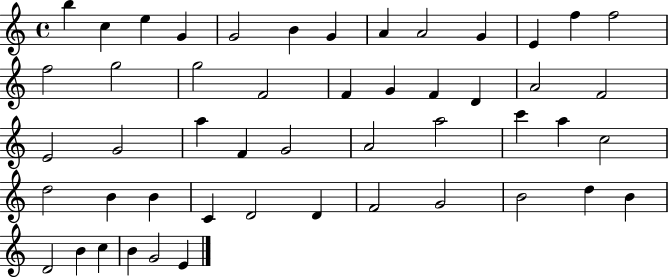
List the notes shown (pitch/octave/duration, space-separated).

B5/q C5/q E5/q G4/q G4/h B4/q G4/q A4/q A4/h G4/q E4/q F5/q F5/h F5/h G5/h G5/h F4/h F4/q G4/q F4/q D4/q A4/h F4/h E4/h G4/h A5/q F4/q G4/h A4/h A5/h C6/q A5/q C5/h D5/h B4/q B4/q C4/q D4/h D4/q F4/h G4/h B4/h D5/q B4/q D4/h B4/q C5/q B4/q G4/h E4/q